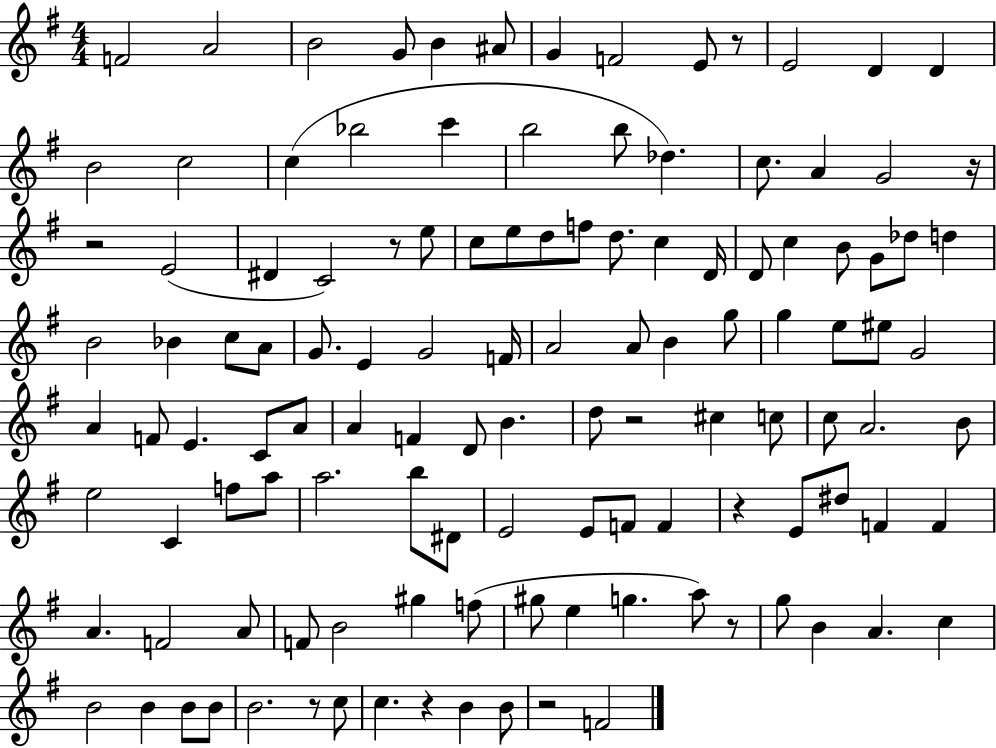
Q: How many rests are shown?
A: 10